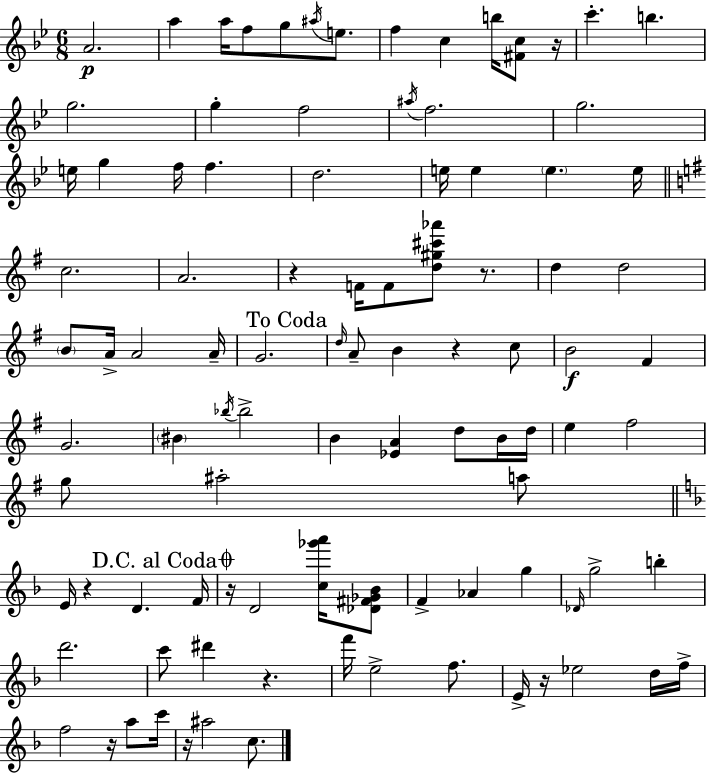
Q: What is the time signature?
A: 6/8